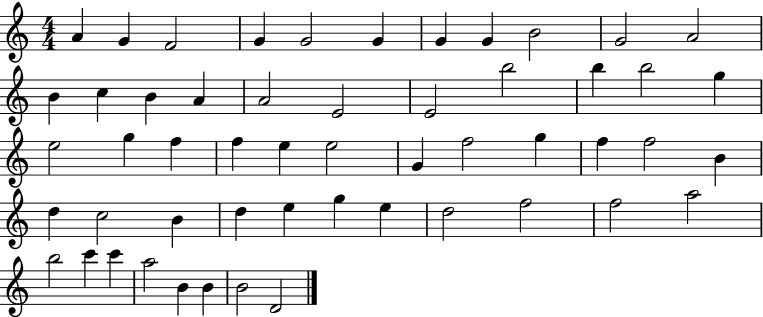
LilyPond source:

{
  \clef treble
  \numericTimeSignature
  \time 4/4
  \key c \major
  a'4 g'4 f'2 | g'4 g'2 g'4 | g'4 g'4 b'2 | g'2 a'2 | \break b'4 c''4 b'4 a'4 | a'2 e'2 | e'2 b''2 | b''4 b''2 g''4 | \break e''2 g''4 f''4 | f''4 e''4 e''2 | g'4 f''2 g''4 | f''4 f''2 b'4 | \break d''4 c''2 b'4 | d''4 e''4 g''4 e''4 | d''2 f''2 | f''2 a''2 | \break b''2 c'''4 c'''4 | a''2 b'4 b'4 | b'2 d'2 | \bar "|."
}